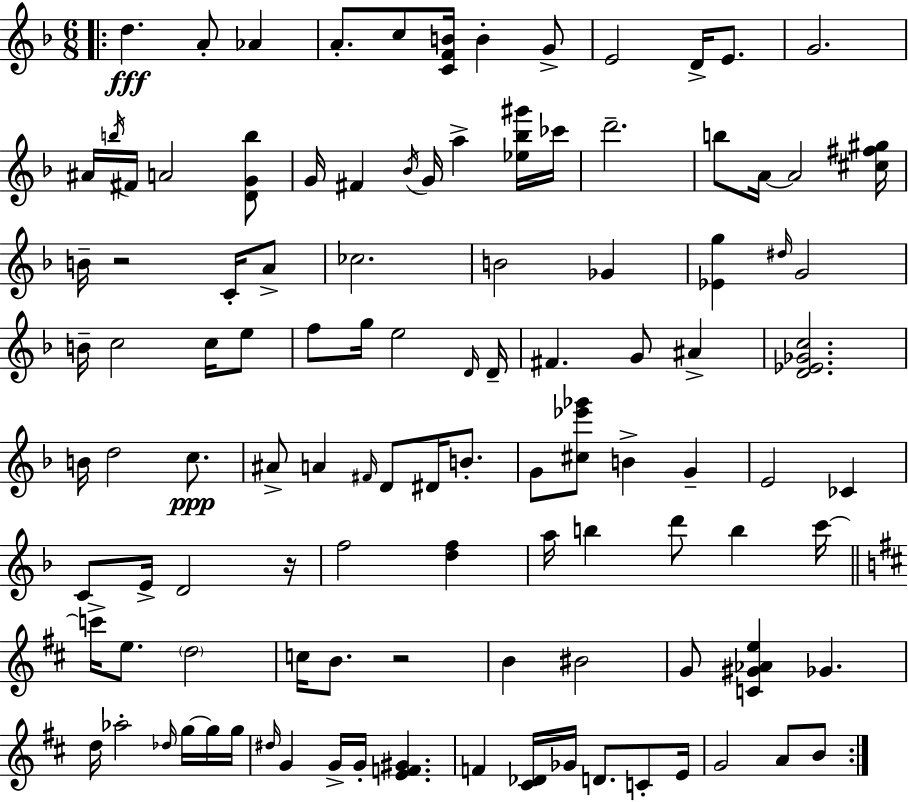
D5/q. A4/e Ab4/q A4/e. C5/e [C4,F4,B4]/s B4/q G4/e E4/h D4/s E4/e. G4/h. A#4/s {B5/s} F#4/s A4/h [D4,G4,B5]/e G4/s F#4/q {Bb4/s} G4/s A5/q [Eb5,Bb5,G#6]/s Cb6/s D6/h. B5/e A4/s A4/h [C#5,F#5,G#5]/s B4/s R/h C4/s A4/e Cb5/h. B4/h Gb4/q [Eb4,G5]/q {D#5/s} G4/h B4/s C5/h C5/s E5/e F5/e G5/s E5/h {D4/s} D4/s F#4/q. G4/e A#4/q [D4,Eb4,Gb4,C5]/h. B4/s D5/h C5/e. A#4/e A4/q {F#4/s} D4/e D#4/s B4/e. G4/e [C#5,Eb6,Gb6]/e B4/q G4/q E4/h Cb4/q C4/e E4/s D4/h R/s F5/h [D5,F5]/q A5/s B5/q D6/e B5/q C6/s C6/s E5/e. D5/h C5/s B4/e. R/h B4/q B#4/h G4/e [C4,G#4,Ab4,E5]/q Gb4/q. D5/s Ab5/h {Db5/s} G5/s G5/s G5/s {D#5/s} G4/q G4/s G4/s [E4,F4,G#4]/q. F4/q [C#4,Db4]/s Gb4/s D4/e. C4/e E4/s G4/h A4/e B4/e